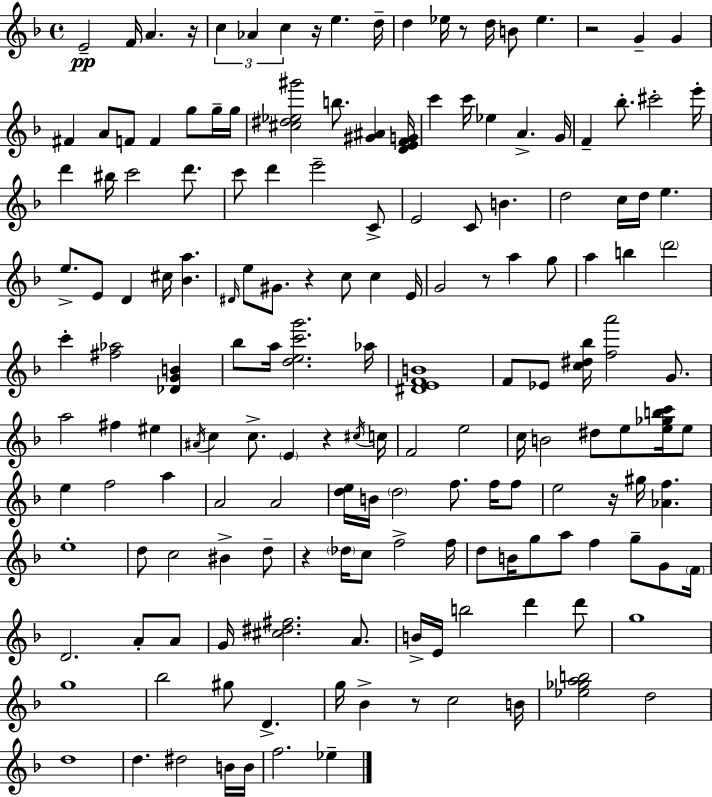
{
  \clef treble
  \time 4/4
  \defaultTimeSignature
  \key f \major
  e'2--\pp f'16 a'4. r16 | \tuplet 3/2 { c''4 aes'4 c''4 } r16 e''4. d''16-- | d''4 ees''16 r8 d''16 b'8 ees''4. | r2 g'4-- g'4 | \break fis'4 a'8 f'8 f'4 g''8 g''16-- g''16 | <cis'' dis'' ees'' gis'''>2 b''8. <gis' ais'>4 <d' e' f' g'>16 | c'''4 c'''16 ees''4 a'4.-> g'16 | f'4-- bes''8.-. cis'''2-. e'''16-. | \break d'''4 bis''16 c'''2 d'''8. | c'''8 d'''4 e'''2-- c'8-> | e'2 c'8 b'4. | d''2 c''16 d''16 e''4. | \break e''8.-> e'8 d'4 cis''16 <bes' a''>4. | \grace { dis'16 } e''8 gis'8. r4 c''8 c''4 e'16 | g'2 r8 a''4 g''8 | a''4 b''4 \parenthesize d'''2 | \break c'''4-. <fis'' aes''>2 <des' g' b'>4 | bes''8 a''16 <d'' e'' c''' g'''>2. aes''16 | <dis' e' f' b'>1 | f'8 ees'8 <c'' dis'' bes''>16 <f'' a'''>2 g'8. | \break a''2 fis''4 eis''4 | \acciaccatura { ais'16 } c''4 c''8.-> \parenthesize e'4 r4 \acciaccatura { cis''16 } c''16 | f'2 e''2 | c''16 b'2 dis''8 e''8 <e'' ges'' b'' c'''>16 e''8 | \break e''4 f''2 a''4 | a'2 a'2 | <d'' e''>16 b'16 \parenthesize d''2 f''8. f''16 f''8 | e''2 r16 gis''16 <aes' f''>4. | \break e''1-. | d''8 c''2 bis'4-> d''8-- | r4 \parenthesize des''16 c''8 f''2-> f''16 | d''8 b'16 g''8 a''8 f''4 g''8-- g'8 \parenthesize f'16 | \break d'2. a'8-. a'8 | g'16 <cis'' dis'' fis''>2. a'8. | b'16-> e'16 b''2 d'''4 d'''8 | g''1 | \break g''1 | bes''2 gis''8 d'4.-> | g''16 bes'4-> r8 c''2 b'16 | <ees'' ges'' a'' b''>2 d''2 | \break d''1 | d''4. dis''2 b'16 b'16 | f''2. ees''4-- | \bar "|."
}